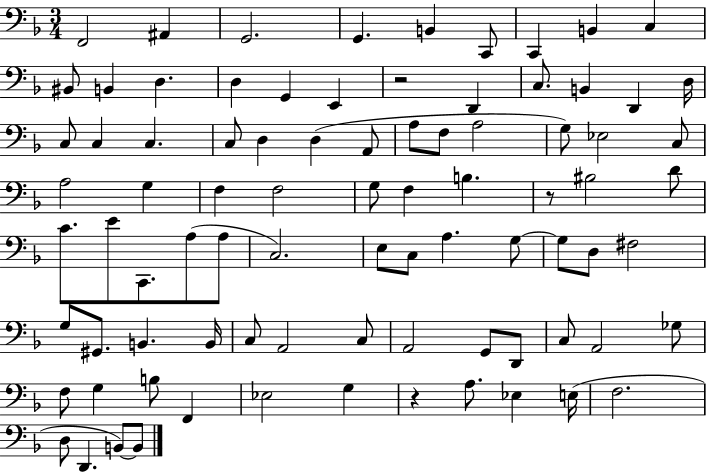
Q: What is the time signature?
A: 3/4